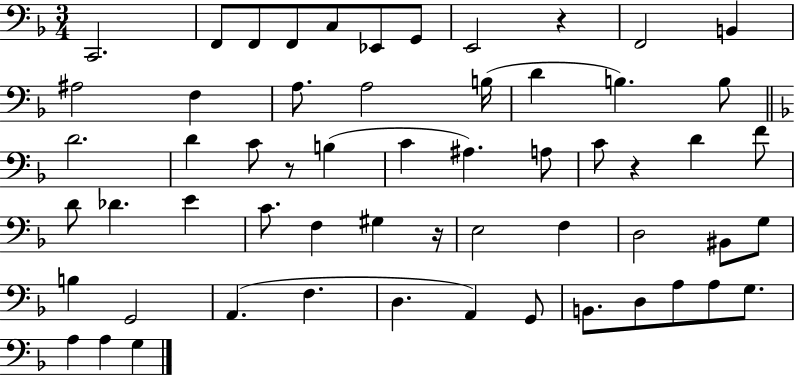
X:1
T:
M:3/4
L:1/8
K:F clef=bass
C,,6 | F,, F,, F,, C, _E,, G,, | E,,4 z2 | F,,4 =B,,2 |
^A,4 F,2 | A,3/2 A,4 (=B,/2 | D2 =B,3) =B, ||
K:Dm clef=bass
D6 | D2 C z (=B,2 | C2 ^A,3) =A, | C z2 D2 F |
D _D3 E2 | C3/2 F,2 ^G,2 z/2 | E,4 F,2 | D,4 ^B,, G, |
=B,2 G,,4 | (A,,3 F,3 | D,3 A,,2) G,, | =B,,3/2 D, A, A, G,3/2 |
A,2 A,2 G,2 |]